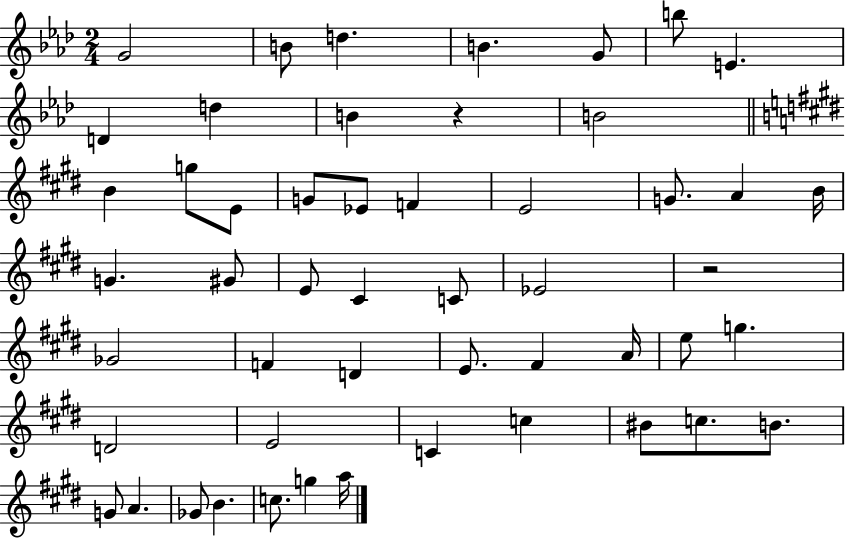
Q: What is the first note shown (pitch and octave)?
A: G4